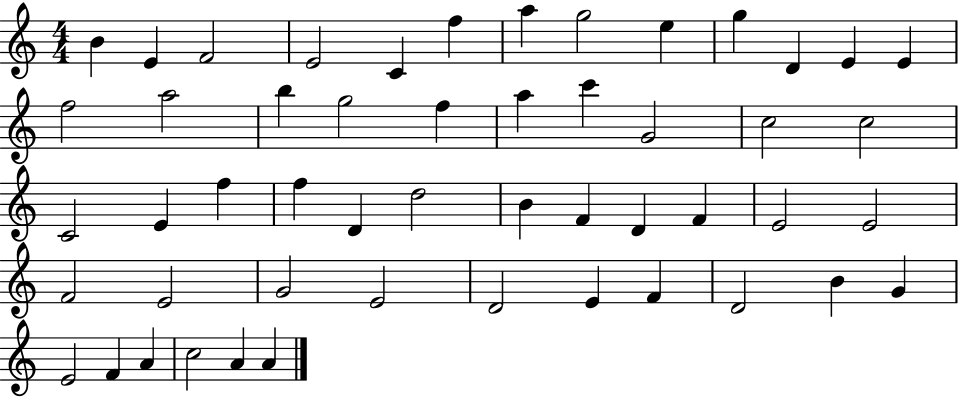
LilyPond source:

{
  \clef treble
  \numericTimeSignature
  \time 4/4
  \key c \major
  b'4 e'4 f'2 | e'2 c'4 f''4 | a''4 g''2 e''4 | g''4 d'4 e'4 e'4 | \break f''2 a''2 | b''4 g''2 f''4 | a''4 c'''4 g'2 | c''2 c''2 | \break c'2 e'4 f''4 | f''4 d'4 d''2 | b'4 f'4 d'4 f'4 | e'2 e'2 | \break f'2 e'2 | g'2 e'2 | d'2 e'4 f'4 | d'2 b'4 g'4 | \break e'2 f'4 a'4 | c''2 a'4 a'4 | \bar "|."
}